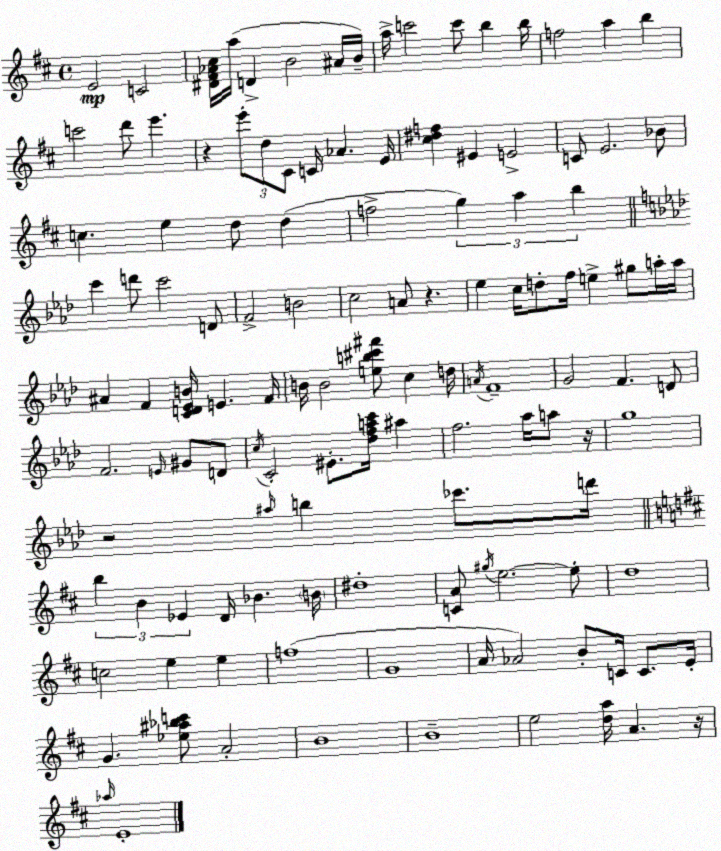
X:1
T:
M:C
L:1/8
K:D
!mp!E4 =C4 | [^DF_Ac]/2 (=a/2 !accent!=D2 B4 ^A/2 !tenuto!B/2) | !accent!a/2 =c'4 =c' b2 b/2 | =f4 a2 b2 |
=c'4 d' e'3 | z2 (3.e' d C =C/2 _A3 E/2 | [c^d=f]2 ^E2 !accent!=E4 | =C E6 _B |
=c3 e2 d (d2 | !accent!=f4 (3g2) a2 b2 ||
K:Fm
c'2 =d' c'4 =D | !accent!F4 =B4 | c4 =A z3 | e2 c/2 .=d f/2 !accent!=e2 ^g .=a/2 =a/2 |
^A2 F2 [C=DE=B]/2 =E3 F/2 | =B/2 =B4 [=e=b^c'^f'] =c2 =d/2 | {/=A/2} !tenuto!F8 | G4 F3 =D |
F6 {=E/2} ^G =D | {/c/2} .C4 .^E3/2 [df=ac']/2 ^a2 | f6 a/2 =a z/2 | g8 |
z4 {^a/2} =b2 _c'3/2 =d'/2 ||
K:D
(3b2 B2 _E2 D/2 _B3 =B/2 | .^d8 | [=CA] {/^g/2} e6- .e | d8 |
=c4 e2 e2 | (=f8 | G8 | A/2 _A4) .B =C/2 =C3/2 .E/2 |
G3 [_e^a_b=c'] .=A4 | B8 | !tenuto!B8 | e4 [da]/2 A3 z/2 |
{_a/2} .E8 |]